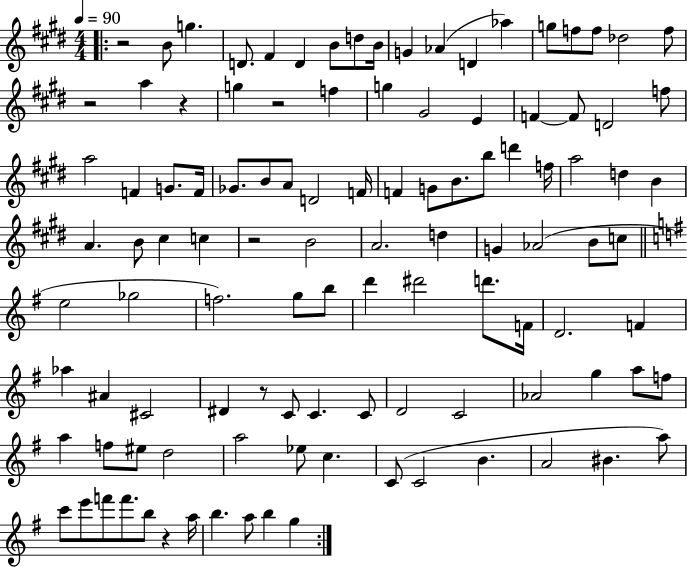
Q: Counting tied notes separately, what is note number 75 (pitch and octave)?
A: D4